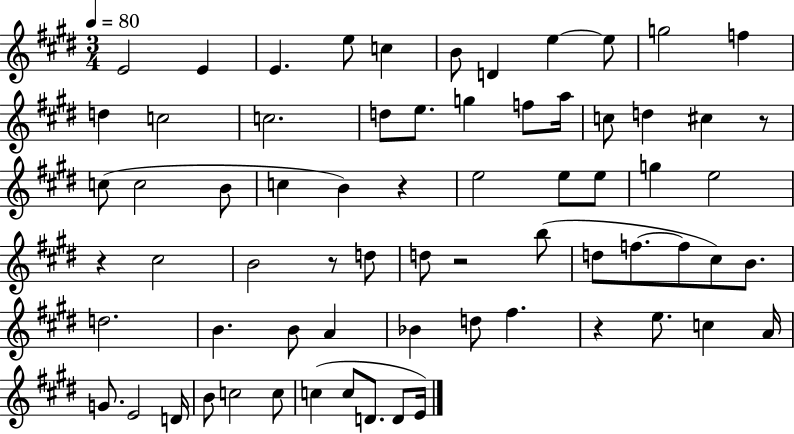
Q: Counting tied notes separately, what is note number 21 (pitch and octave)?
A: D5